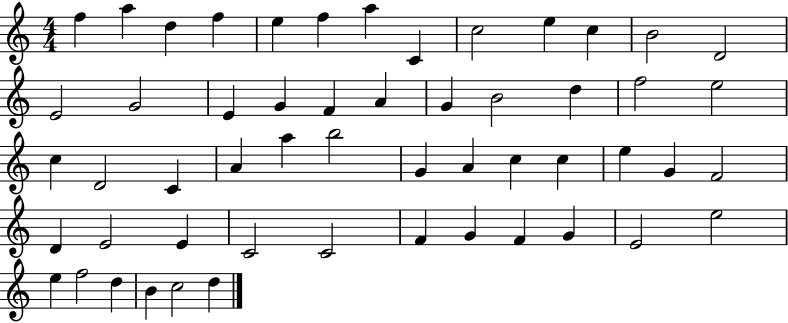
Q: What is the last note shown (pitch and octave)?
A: D5